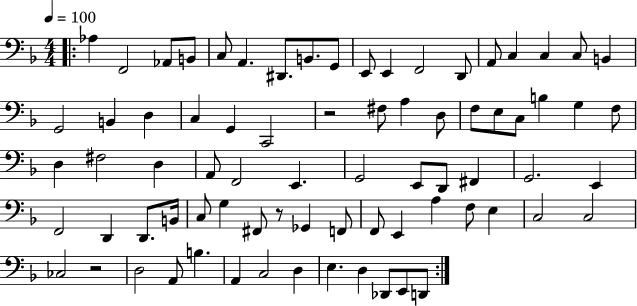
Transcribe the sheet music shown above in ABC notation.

X:1
T:
M:4/4
L:1/8
Q:1/4=100
K:F clef=bass
|: _A,2 F,,4 _A,, =B,, | C, A,,3 ^D,,3/2 =B,,3/2 G,, | E,, E,,2 F,,4 D,, | A,, C,2 C,2 C, =B,,2 |
G,,4 =B,,2 D,2 | C,2 G,,2 C,,4 | z4 ^F, A,2 D, | F, E, C, =B,2 G,2 F, |
D,2 ^F,4 D,2 | A,, F,,4 E,,3 | G,,4 E,, D,, ^F,,2 | G,,6 E,,2 |
F,,4 D,,2 D,,3/2 =B,,/2 | C, G,2 ^F,, z _G,,2 =F,, | F,, E,,2 A,2 F, E,2 | C,4 C,4 |
_C,4 z4 | D,4 A,, =B,3 | A,,2 C,4 D,2 | E,3 D,2 _D,, E,, =D,, :|